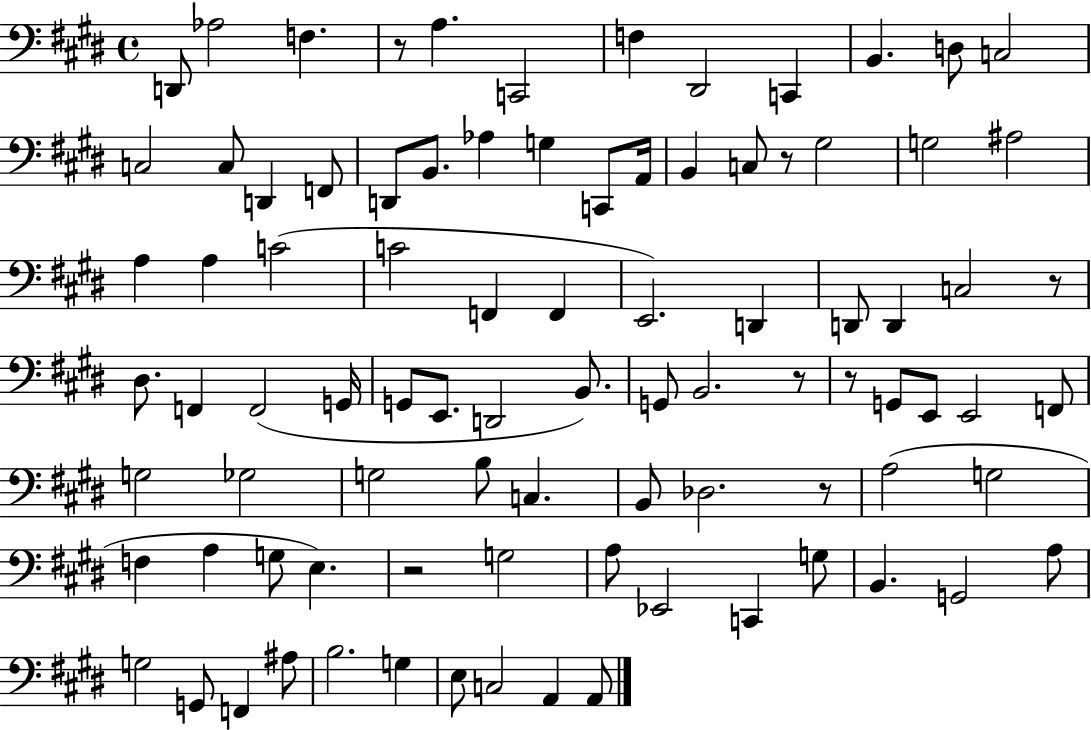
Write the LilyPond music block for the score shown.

{
  \clef bass
  \time 4/4
  \defaultTimeSignature
  \key e \major
  d,8 aes2 f4. | r8 a4. c,2 | f4 dis,2 c,4 | b,4. d8 c2 | \break c2 c8 d,4 f,8 | d,8 b,8. aes4 g4 c,8 a,16 | b,4 c8 r8 gis2 | g2 ais2 | \break a4 a4 c'2( | c'2 f,4 f,4 | e,2.) d,4 | d,8 d,4 c2 r8 | \break dis8. f,4 f,2( g,16 | g,8 e,8. d,2 b,8.) | g,8 b,2. r8 | r8 g,8 e,8 e,2 f,8 | \break g2 ges2 | g2 b8 c4. | b,8 des2. r8 | a2( g2 | \break f4 a4 g8 e4.) | r2 g2 | a8 ees,2 c,4 g8 | b,4. g,2 a8 | \break g2 g,8 f,4 ais8 | b2. g4 | e8 c2 a,4 a,8 | \bar "|."
}